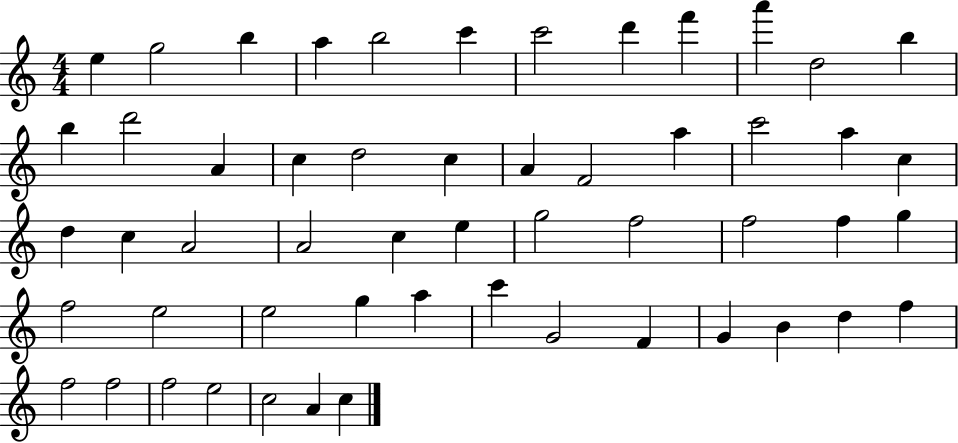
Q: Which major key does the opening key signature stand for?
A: C major